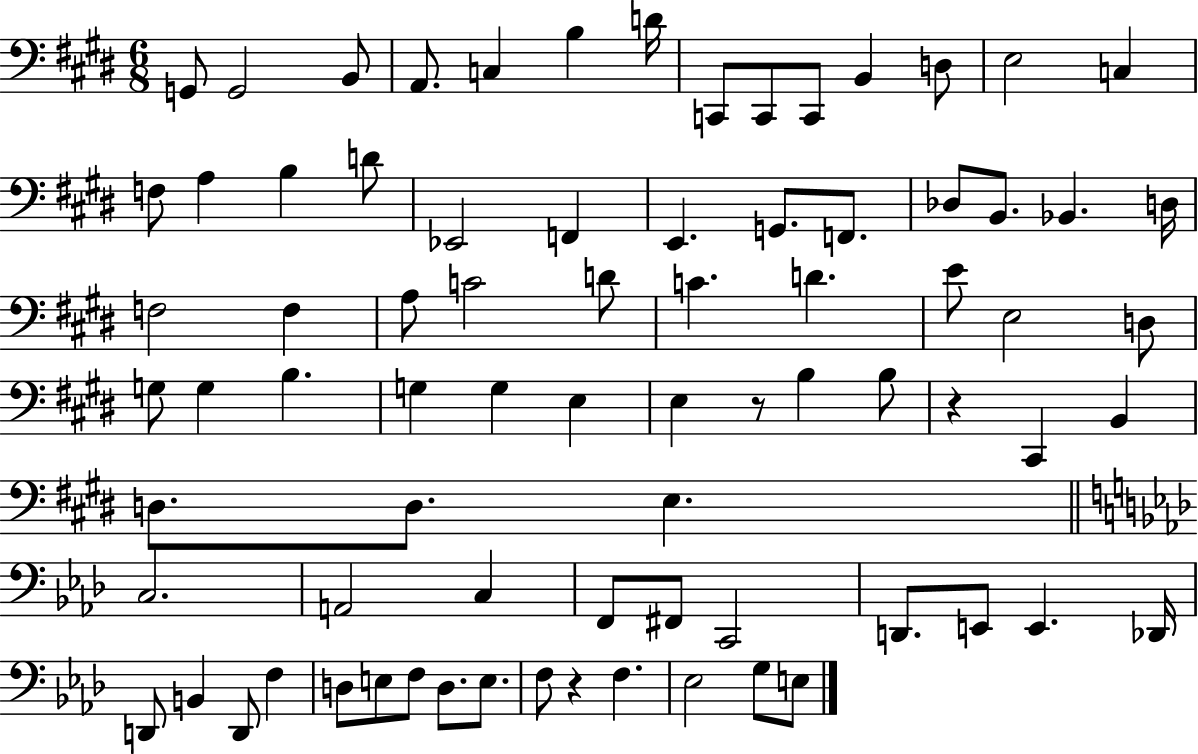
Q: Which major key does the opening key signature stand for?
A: E major